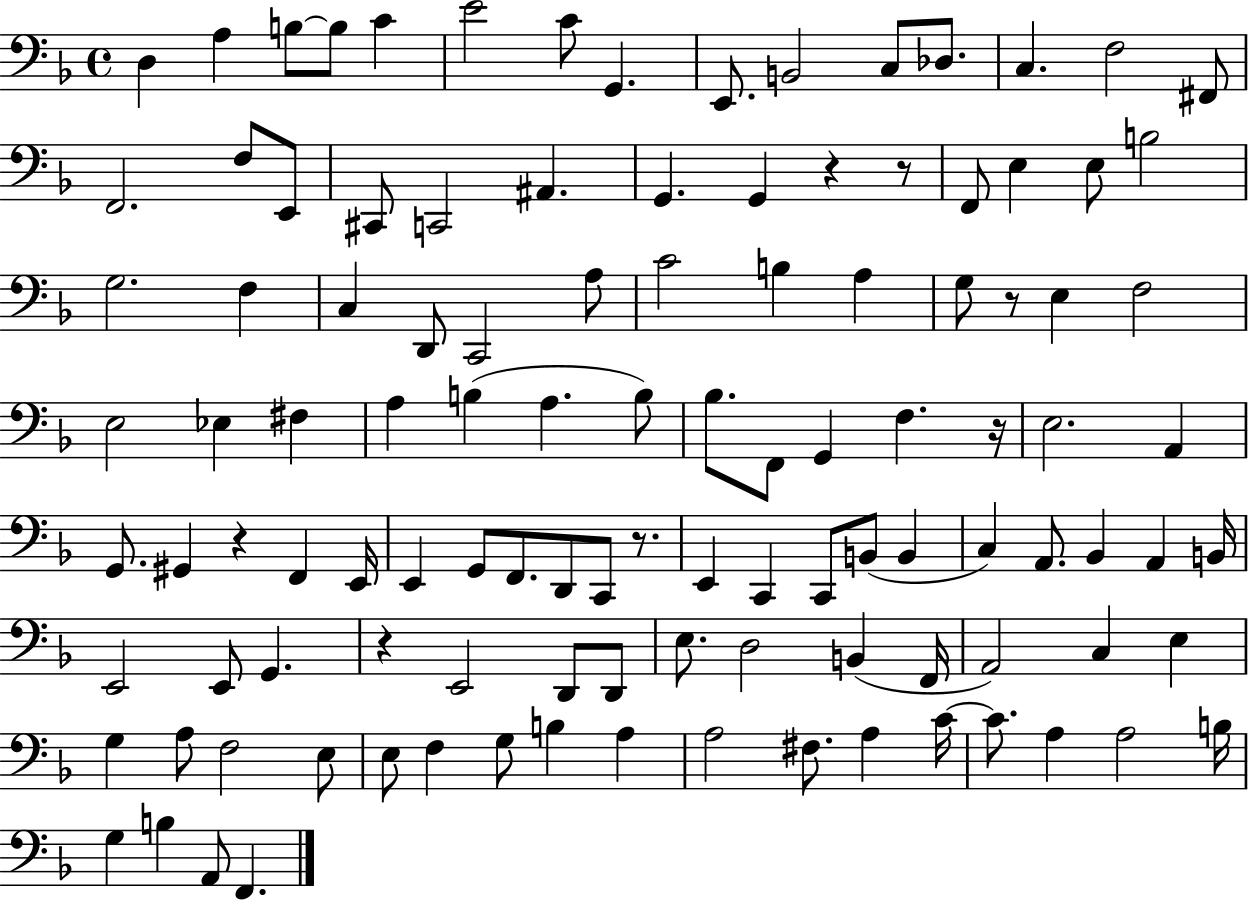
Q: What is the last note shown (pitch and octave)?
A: F2